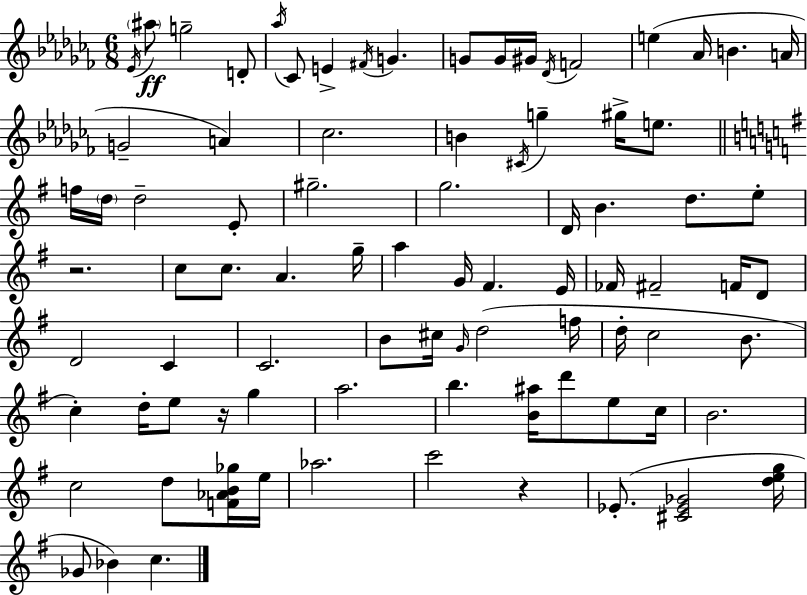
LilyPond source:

{
  \clef treble
  \numericTimeSignature
  \time 6/8
  \key aes \minor
  \acciaccatura { ees'16 }\ff \parenthesize ais''8 g''2-- d'8-. | \acciaccatura { aes''16 } ces'8 e'4-> \acciaccatura { fis'16 } g'4. | g'8 g'16 gis'16 \acciaccatura { des'16 } f'2 | e''4( aes'16 b'4. a'16 | \break g'2-- a'4) | ces''2. | b'4 \acciaccatura { cis'16 } g''4-- gis''16-> e''8. | \bar "||" \break \key g \major f''16 \parenthesize d''16 d''2-- e'8-. | gis''2.-- | g''2. | d'16 b'4. d''8. e''8-. | \break r2. | c''8 c''8. a'4. g''16-- | a''4 g'16 fis'4. e'16 | fes'16 fis'2-- f'16 d'8 | \break d'2 c'4 | c'2. | b'8 cis''16 \grace { g'16 } d''2( f''16 | d''16-. c''2 b'8. | \break c''4-.) d''16-. e''8 r16 g''4 | a''2. | b''4. <b' ais''>16 d'''8 e''8 c''16 | b'2. | \break c''2 d''8 <f' aes' b' ges''>16 e''16 | aes''2. | c'''2 r4 | ees'8.-.( <cis' ees' ges'>2 <d'' e'' g''>16 | \break ges'8 bes'4) c''4. | \bar "|."
}